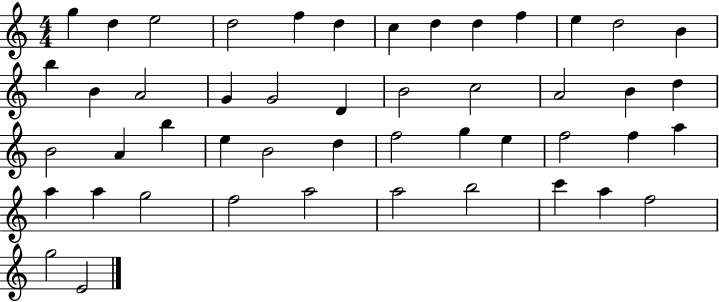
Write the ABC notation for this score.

X:1
T:
M:4/4
L:1/8
K:C
g2 d2 e4 | d4 f2 d2 | c2 d2 d2 f2 | e2 d4 B2 |
b2 B2 A4 | G2 G4 D2 | B4 c4 | A4 B2 d2 |
B4 A2 b2 | e2 B4 d2 | f4 g2 e2 | f4 f2 a2 |
a2 a2 g4 | f4 a4 | a4 b4 | c'2 a2 f4 |
g4 E4 |]